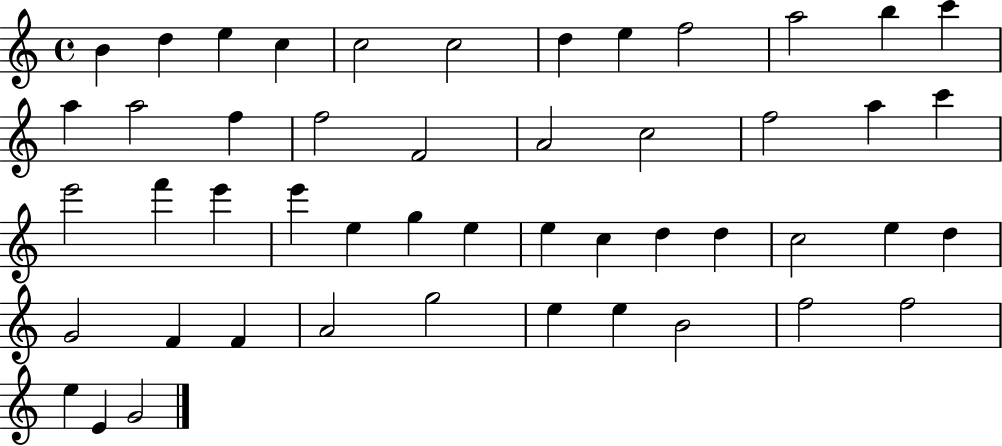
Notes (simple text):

B4/q D5/q E5/q C5/q C5/h C5/h D5/q E5/q F5/h A5/h B5/q C6/q A5/q A5/h F5/q F5/h F4/h A4/h C5/h F5/h A5/q C6/q E6/h F6/q E6/q E6/q E5/q G5/q E5/q E5/q C5/q D5/q D5/q C5/h E5/q D5/q G4/h F4/q F4/q A4/h G5/h E5/q E5/q B4/h F5/h F5/h E5/q E4/q G4/h